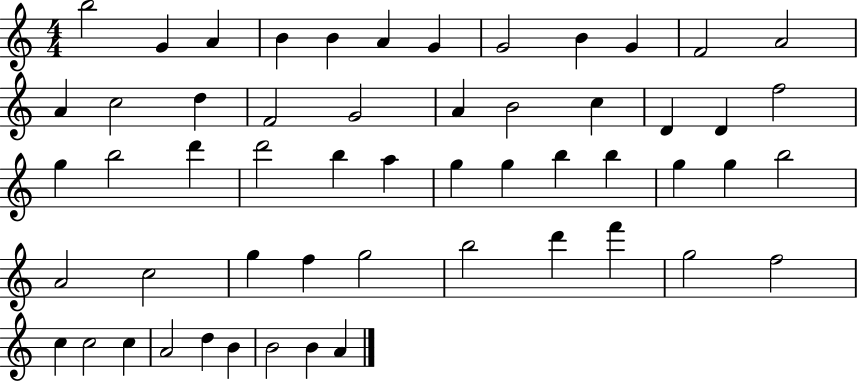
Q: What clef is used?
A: treble